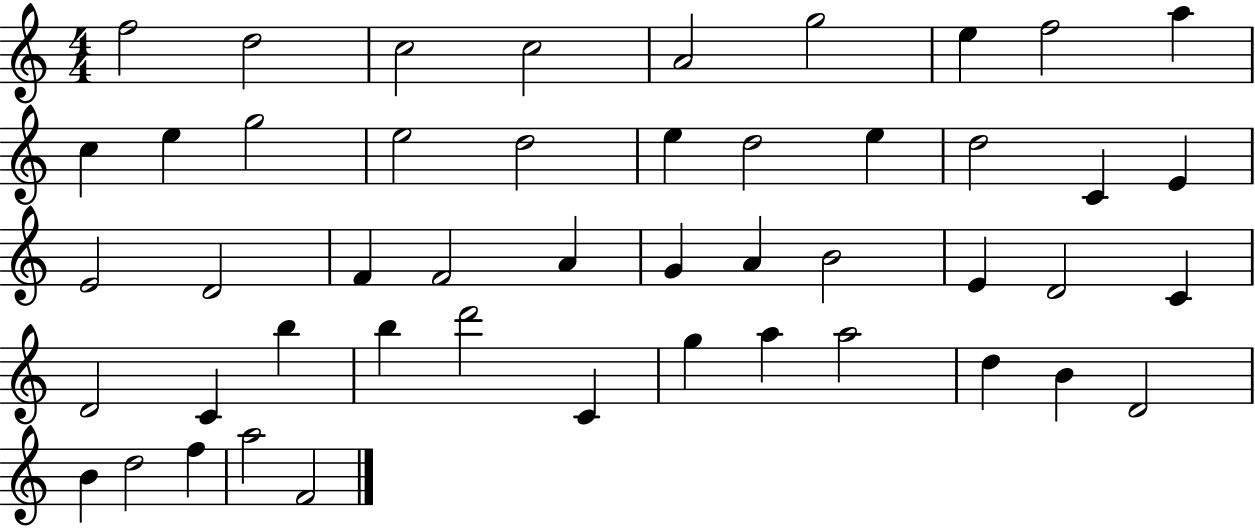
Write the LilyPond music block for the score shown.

{
  \clef treble
  \numericTimeSignature
  \time 4/4
  \key c \major
  f''2 d''2 | c''2 c''2 | a'2 g''2 | e''4 f''2 a''4 | \break c''4 e''4 g''2 | e''2 d''2 | e''4 d''2 e''4 | d''2 c'4 e'4 | \break e'2 d'2 | f'4 f'2 a'4 | g'4 a'4 b'2 | e'4 d'2 c'4 | \break d'2 c'4 b''4 | b''4 d'''2 c'4 | g''4 a''4 a''2 | d''4 b'4 d'2 | \break b'4 d''2 f''4 | a''2 f'2 | \bar "|."
}